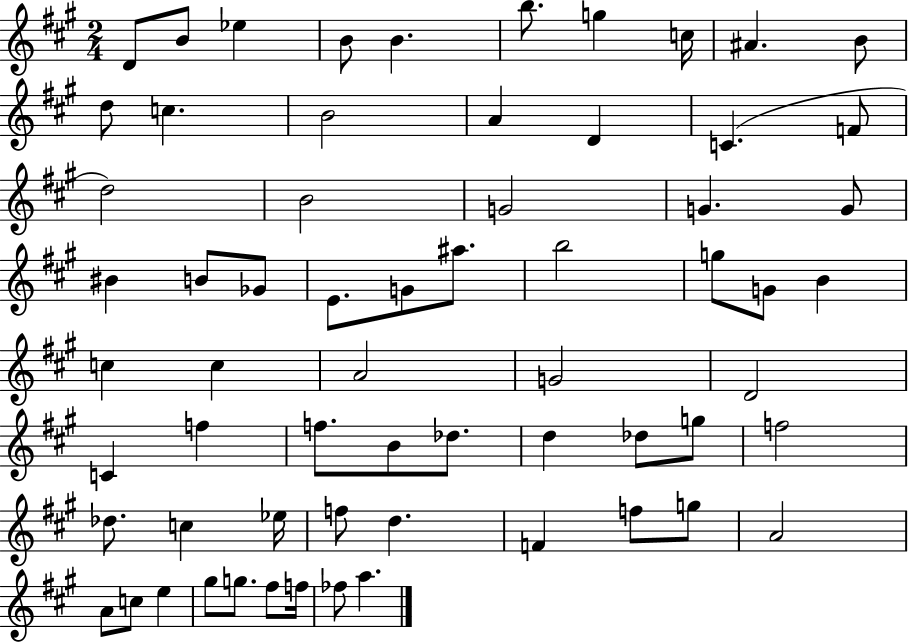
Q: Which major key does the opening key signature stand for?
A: A major